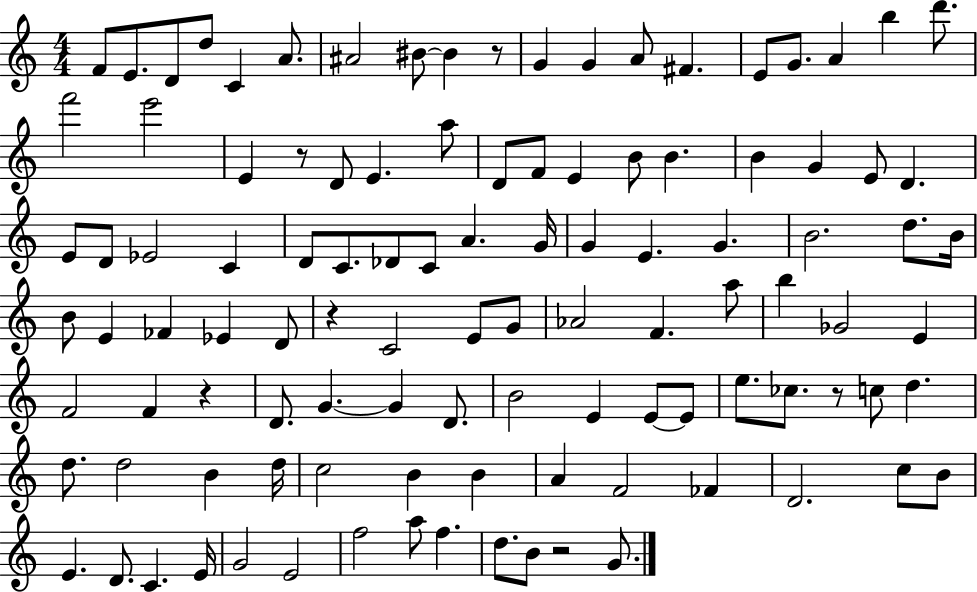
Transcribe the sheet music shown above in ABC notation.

X:1
T:
M:4/4
L:1/8
K:C
F E3/2 D d C2 A3/2 | ^A4 ^B- ^B2 z | G2 G2 A ^F3 | E G3/2 A2 b2 d'3/2 |
f'4 e'4 | E2 z D E3 a | D F E2 B B3 | B2 G2 E D3 |
E D _E4 C2 | D C3/2 _D C A3 G/2 | G2 E3 G3 | B6 d3/2 B/2 |
B E2 _F2 _E2 D | z2 C4 E G | _A4 F3 =a | b2 _G4 E2 |
F4 F2 z2 | D3/2 G3- G2 D3/2 | B4 E2 E- E | e3/2 _c3/2 z =c d3 |
d3/2 d4 B2 d/2 | c4 B2 B2 | A2 F4 _F2 | D6 c B |
E3 D3/2 C3 E/2 | G4 E4 | f4 a f3 | d3/2 B z4 G3/2 |]